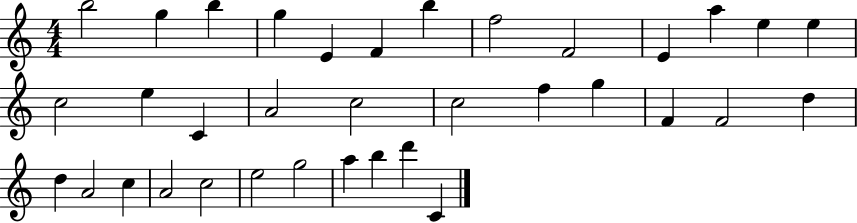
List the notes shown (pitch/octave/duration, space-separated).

B5/h G5/q B5/q G5/q E4/q F4/q B5/q F5/h F4/h E4/q A5/q E5/q E5/q C5/h E5/q C4/q A4/h C5/h C5/h F5/q G5/q F4/q F4/h D5/q D5/q A4/h C5/q A4/h C5/h E5/h G5/h A5/q B5/q D6/q C4/q